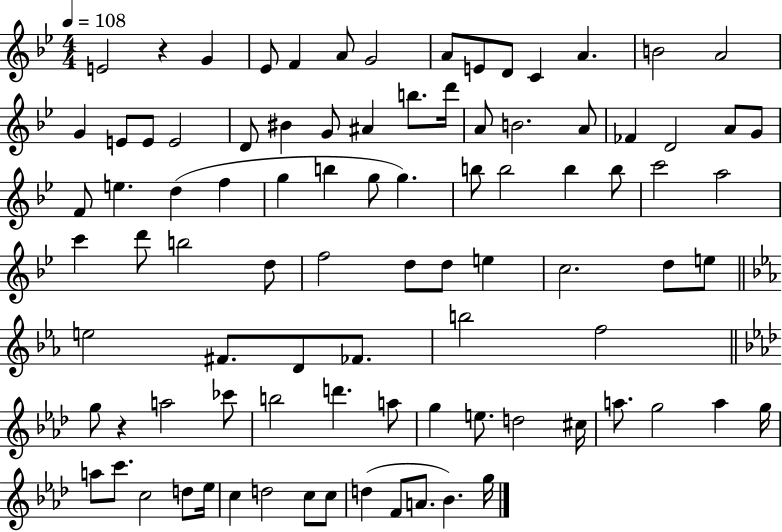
E4/h R/q G4/q Eb4/e F4/q A4/e G4/h A4/e E4/e D4/e C4/q A4/q. B4/h A4/h G4/q E4/e E4/e E4/h D4/e B#4/q G4/e A#4/q B5/e. D6/s A4/e B4/h. A4/e Fb4/q D4/h A4/e G4/e F4/e E5/q. D5/q F5/q G5/q B5/q G5/e G5/q. B5/e B5/h B5/q B5/e C6/h A5/h C6/q D6/e B5/h D5/e F5/h D5/e D5/e E5/q C5/h. D5/e E5/e E5/h F#4/e. D4/e Fb4/e. B5/h F5/h G5/e R/q A5/h Cb6/e B5/h D6/q. A5/e G5/q E5/e. D5/h C#5/s A5/e. G5/h A5/q G5/s A5/e C6/e. C5/h D5/e Eb5/s C5/q D5/h C5/e C5/e D5/q F4/e A4/e. Bb4/q. G5/s